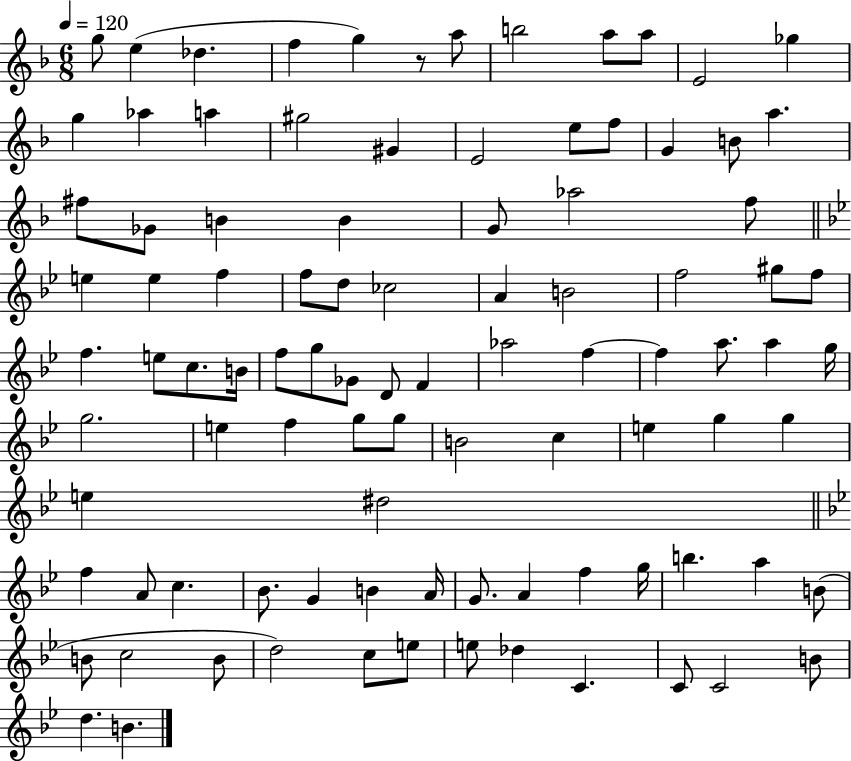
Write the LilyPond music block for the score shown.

{
  \clef treble
  \numericTimeSignature
  \time 6/8
  \key f \major
  \tempo 4 = 120
  g''8 e''4( des''4. | f''4 g''4) r8 a''8 | b''2 a''8 a''8 | e'2 ges''4 | \break g''4 aes''4 a''4 | gis''2 gis'4 | e'2 e''8 f''8 | g'4 b'8 a''4. | \break fis''8 ges'8 b'4 b'4 | g'8 aes''2 f''8 | \bar "||" \break \key bes \major e''4 e''4 f''4 | f''8 d''8 ces''2 | a'4 b'2 | f''2 gis''8 f''8 | \break f''4. e''8 c''8. b'16 | f''8 g''8 ges'8 d'8 f'4 | aes''2 f''4~ | f''4 a''8. a''4 g''16 | \break g''2. | e''4 f''4 g''8 g''8 | b'2 c''4 | e''4 g''4 g''4 | \break e''4 dis''2 | \bar "||" \break \key g \minor f''4 a'8 c''4. | bes'8. g'4 b'4 a'16 | g'8. a'4 f''4 g''16 | b''4. a''4 b'8( | \break b'8 c''2 b'8 | d''2) c''8 e''8 | e''8 des''4 c'4. | c'8 c'2 b'8 | \break d''4. b'4. | \bar "|."
}